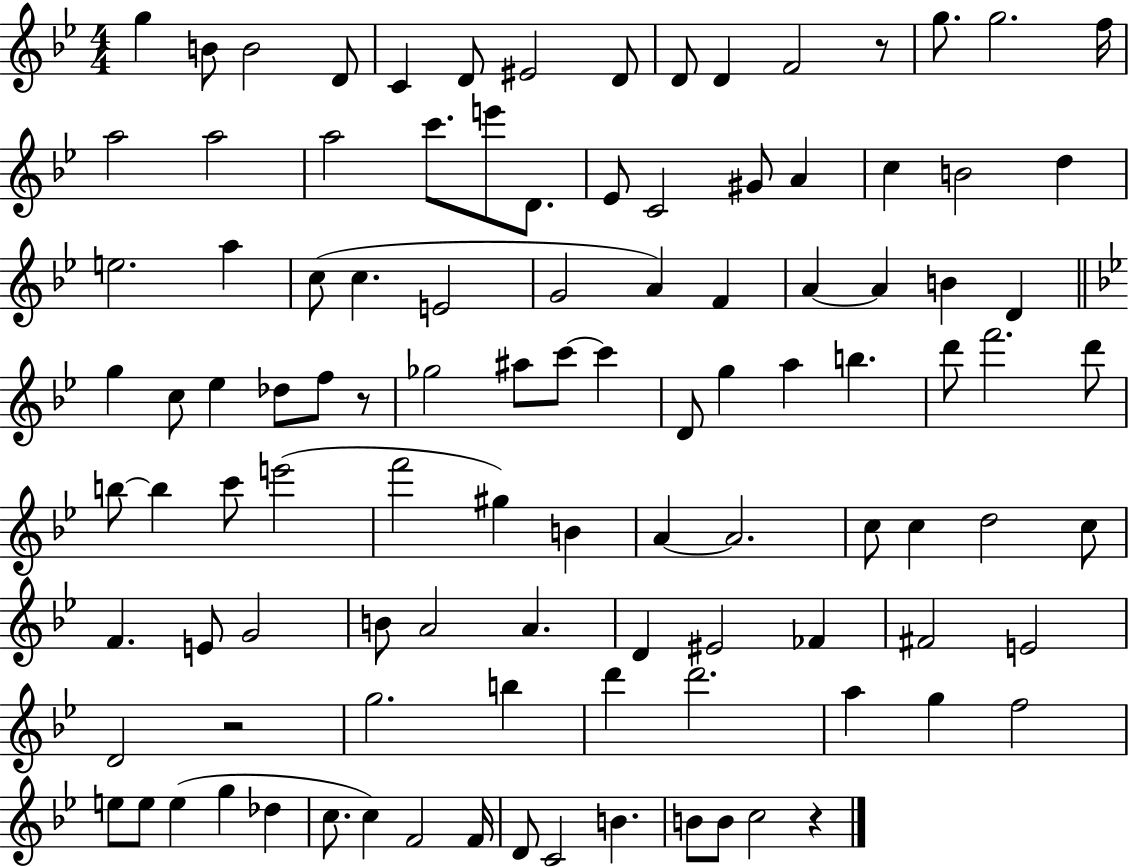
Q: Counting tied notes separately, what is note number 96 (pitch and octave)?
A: F4